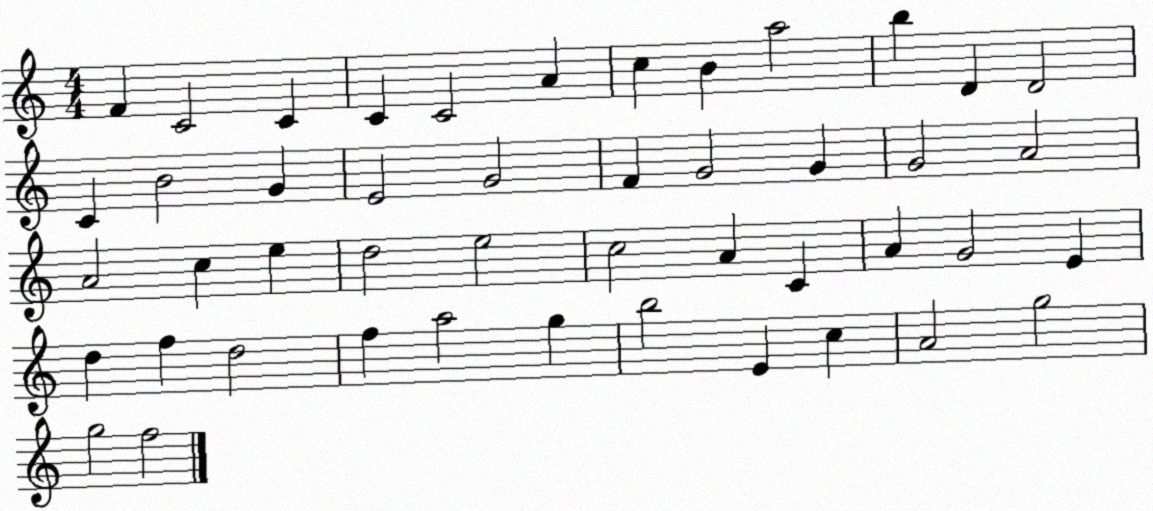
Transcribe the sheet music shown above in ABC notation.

X:1
T:
M:4/4
L:1/8
K:C
F2 C4 C2 | C2 C4 A2 | c2 B2 a4 | b2 D2 D4 |
C2 B4 G2 | E4 G4 | F2 G4 G2 | G4 A4 |
A4 c2 e2 | d4 e4 | c4 A2 C2 | A2 G4 E2 |
d2 f2 d4 | f2 a4 g2 | b4 E2 c2 | A4 g4 |
g4 f4 |]